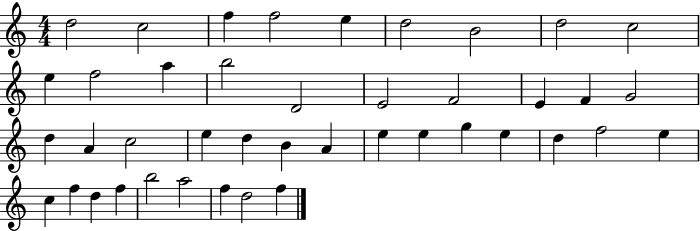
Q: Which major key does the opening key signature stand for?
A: C major